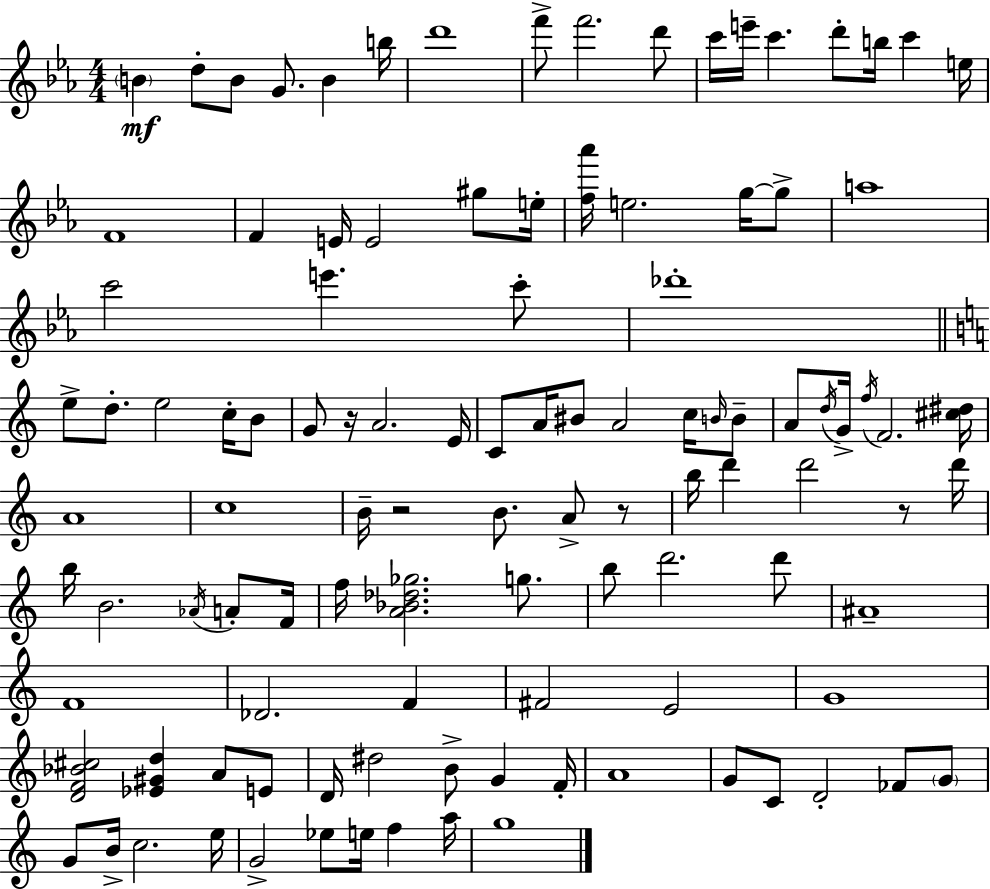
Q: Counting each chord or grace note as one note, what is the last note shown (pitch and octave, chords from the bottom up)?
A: G5